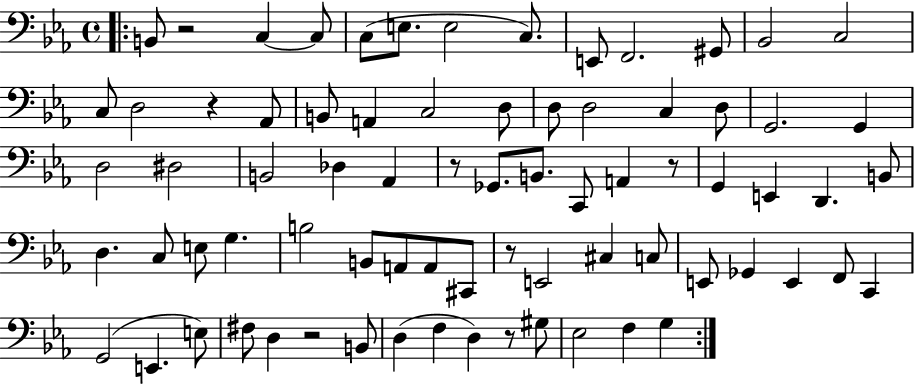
B2/e R/h C3/q C3/e C3/e E3/e. E3/h C3/e. E2/e F2/h. G#2/e Bb2/h C3/h C3/e D3/h R/q Ab2/e B2/e A2/q C3/h D3/e D3/e D3/h C3/q D3/e G2/h. G2/q D3/h D#3/h B2/h Db3/q Ab2/q R/e Gb2/e. B2/e. C2/e A2/q R/e G2/q E2/q D2/q. B2/e D3/q. C3/e E3/e G3/q. B3/h B2/e A2/e A2/e C#2/e R/e E2/h C#3/q C3/e E2/e Gb2/q E2/q F2/e C2/q G2/h E2/q. E3/e F#3/e D3/q R/h B2/e D3/q F3/q D3/q R/e G#3/e Eb3/h F3/q G3/q